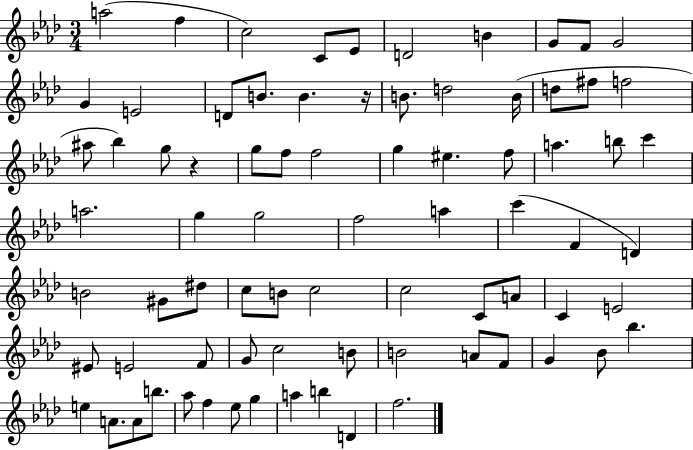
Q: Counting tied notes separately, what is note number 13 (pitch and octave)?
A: D4